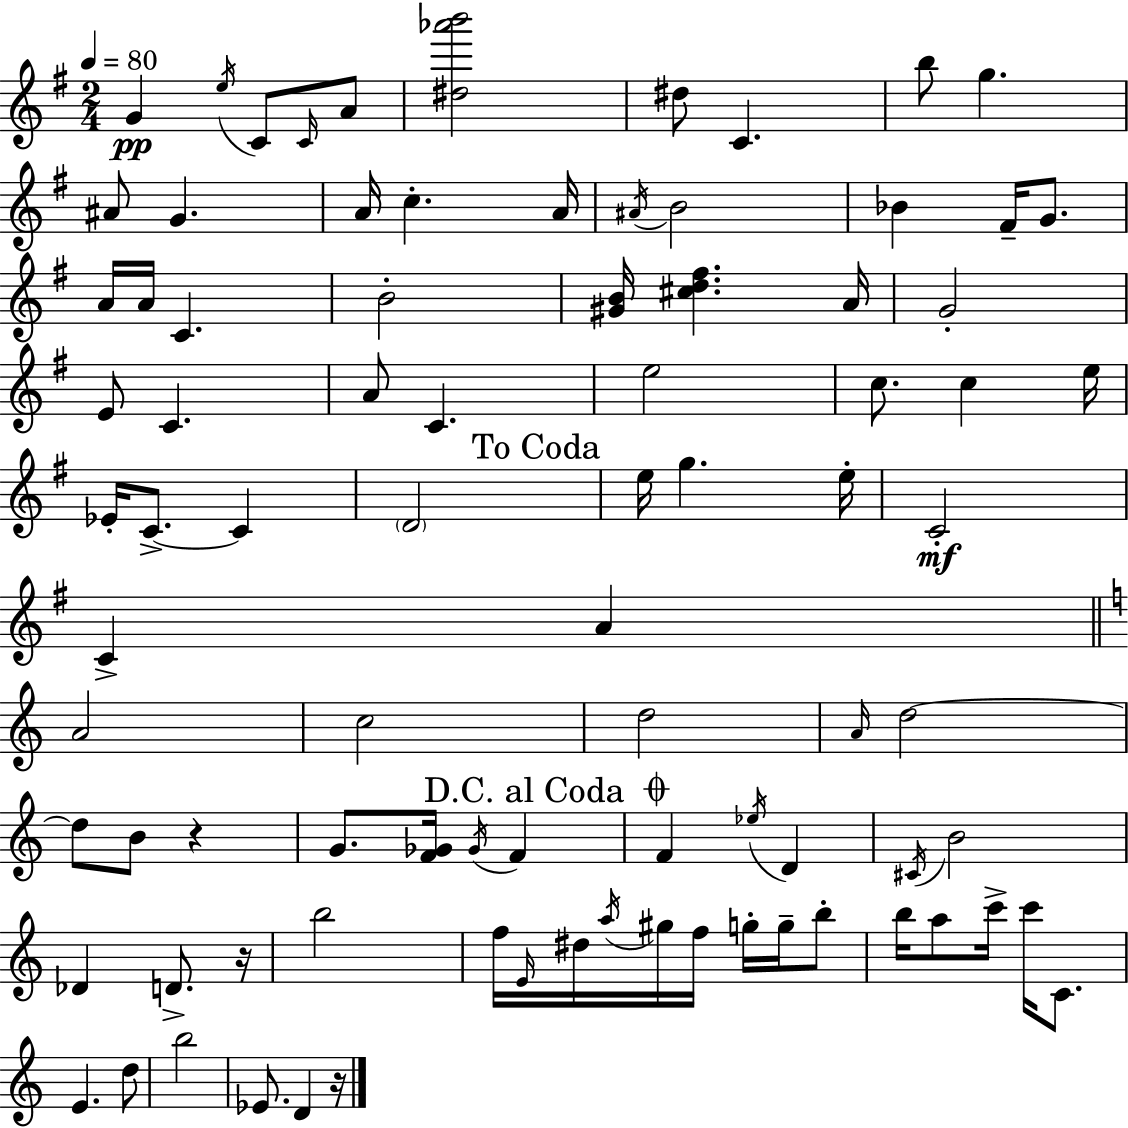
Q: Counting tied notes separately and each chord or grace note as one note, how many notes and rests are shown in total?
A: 87